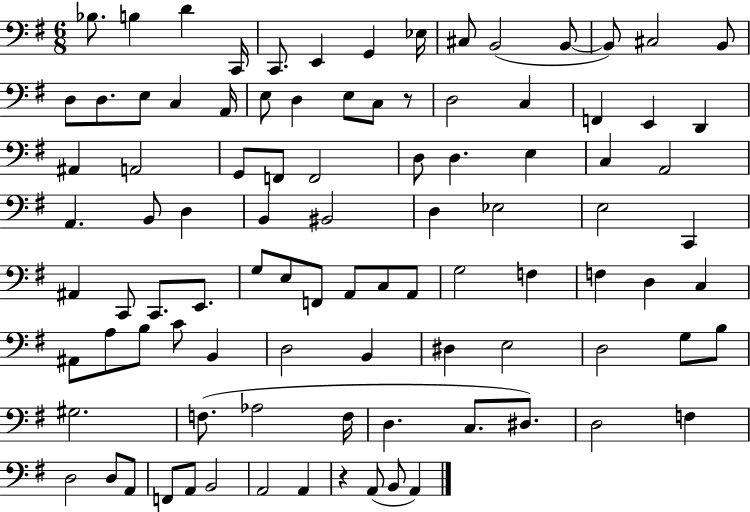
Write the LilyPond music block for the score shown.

{
  \clef bass
  \numericTimeSignature
  \time 6/8
  \key g \major
  bes8. b4 d'4 c,16 | c,8. e,4 g,4 ees16 | cis8 b,2( b,8~ | b,8) cis2 b,8 | \break d8 d8. e8 c4 a,16 | e8 d4 e8 c8 r8 | d2 c4 | f,4 e,4 d,4 | \break ais,4 a,2 | g,8 f,8 f,2 | d8 d4. e4 | c4 a,2 | \break a,4. b,8 d4 | b,4 bis,2 | d4 ees2 | e2 c,4 | \break ais,4 c,8 c,8. e,8. | g8 e8 f,8 a,8 c8 a,8 | g2 f4 | f4 d4 c4 | \break ais,8 a8 b8 c'8 b,4 | d2 b,4 | dis4 e2 | d2 g8 b8 | \break gis2. | f8.( aes2 f16 | d4. c8. dis8.) | d2 f4 | \break d2 d8 a,8 | f,8 a,8 b,2 | a,2 a,4 | r4 a,8( b,8 a,4) | \break \bar "|."
}